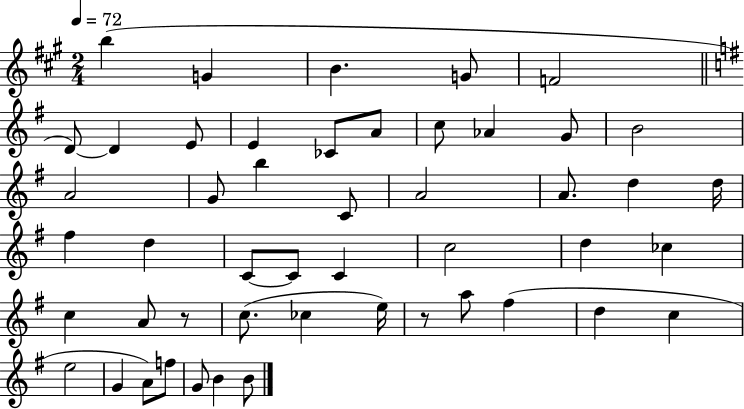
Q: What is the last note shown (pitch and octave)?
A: B4